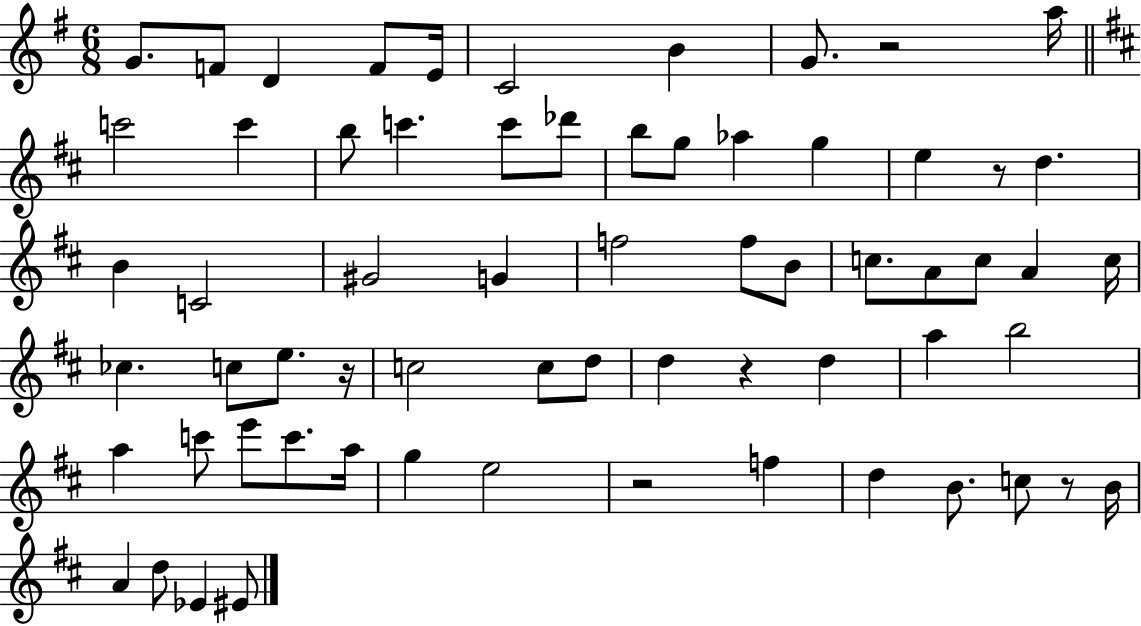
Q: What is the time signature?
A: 6/8